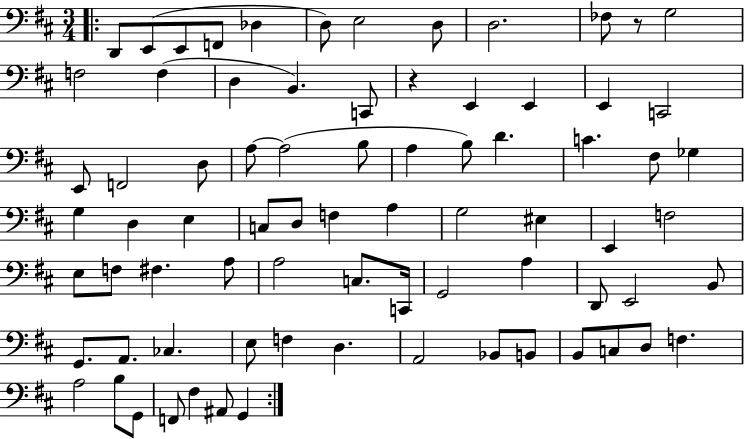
{
  \clef bass
  \numericTimeSignature
  \time 3/4
  \key d \major
  \repeat volta 2 { \bar ".|:" d,8 e,8( e,8 f,8 des4 | d8) e2 d8 | d2. | fes8 r8 g2 | \break f2 f4( | d4 b,4.) c,8 | r4 e,4 e,4 | e,4 c,2 | \break e,8 f,2 d8 | a8~ a2( b8 | a4 b8) d'4. | c'4. fis8 ges4 | \break g4 d4 e4 | c8 d8 f4 a4 | g2 eis4 | e,4 f2 | \break e8 f8 fis4. a8 | a2 c8. c,16 | g,2 a4 | d,8 e,2 b,8 | \break g,8. a,8. ces4. | e8 f4 d4. | a,2 bes,8 b,8 | b,8 c8 d8 f4. | \break a2 b8 g,8 | f,8 fis4 ais,8 g,4 | }
}